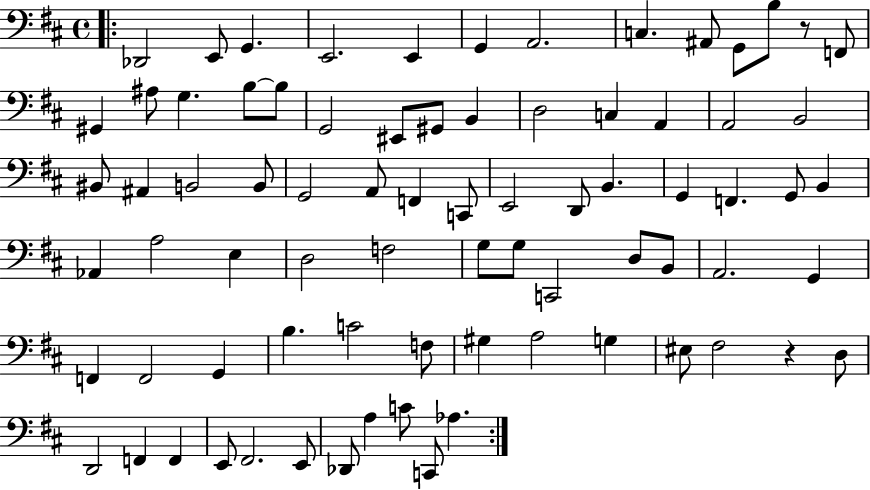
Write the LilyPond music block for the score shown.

{
  \clef bass
  \time 4/4
  \defaultTimeSignature
  \key d \major
  \repeat volta 2 { \bar ".|:" des,2 e,8 g,4. | e,2. e,4 | g,4 a,2. | c4. ais,8 g,8 b8 r8 f,8 | \break gis,4 ais8 g4. b8~ b8 | g,2 eis,8 gis,8 b,4 | d2 c4 a,4 | a,2 b,2 | \break bis,8 ais,4 b,2 b,8 | g,2 a,8 f,4 c,8 | e,2 d,8 b,4. | g,4 f,4. g,8 b,4 | \break aes,4 a2 e4 | d2 f2 | g8 g8 c,2 d8 b,8 | a,2. g,4 | \break f,4 f,2 g,4 | b4. c'2 f8 | gis4 a2 g4 | eis8 fis2 r4 d8 | \break d,2 f,4 f,4 | e,8 fis,2. e,8 | des,8 a4 c'8 c,8 aes4. | }
}